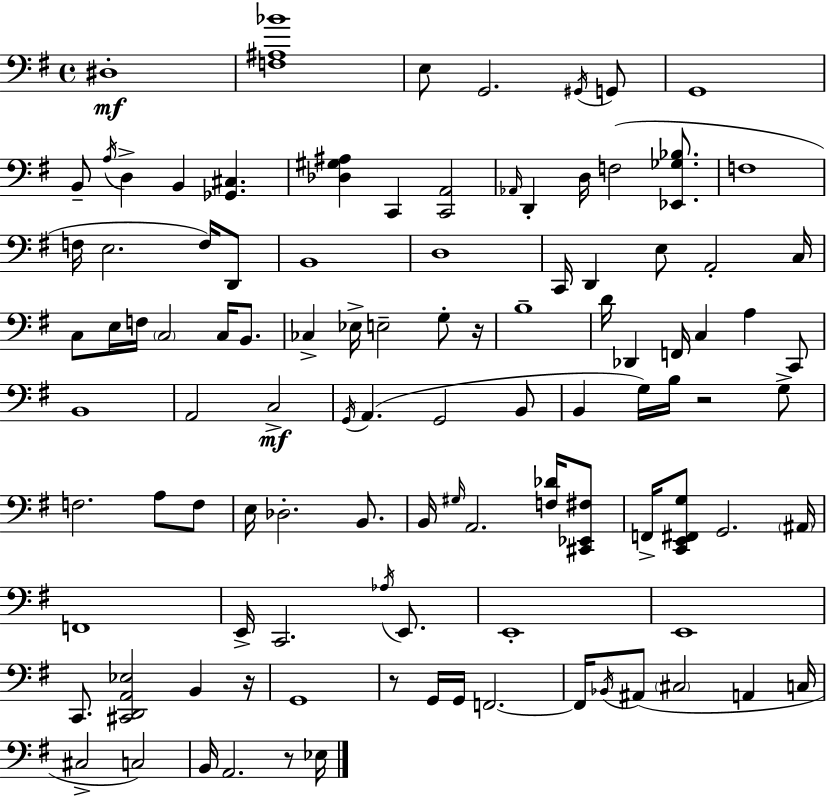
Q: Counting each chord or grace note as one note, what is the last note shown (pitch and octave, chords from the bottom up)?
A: Eb3